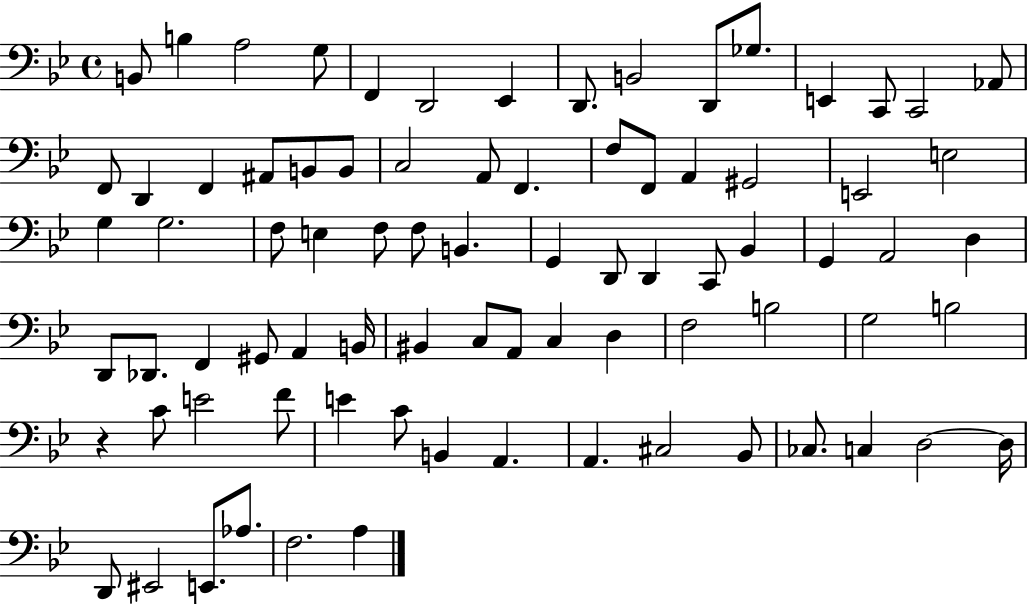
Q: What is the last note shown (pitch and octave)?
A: A3